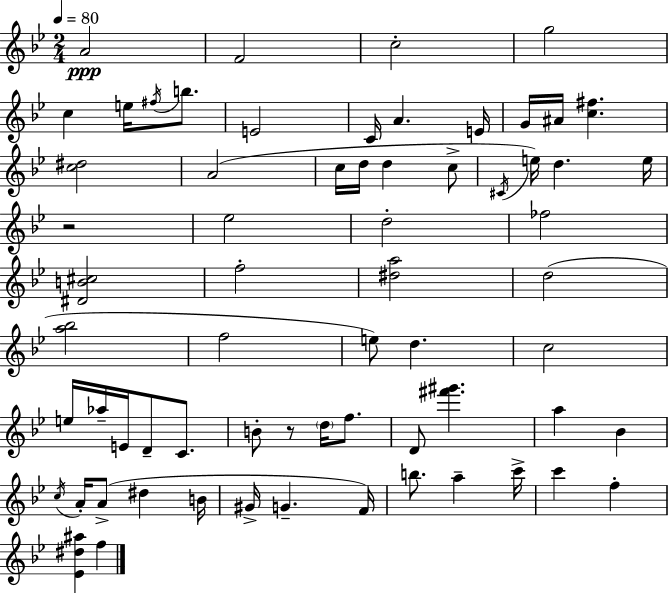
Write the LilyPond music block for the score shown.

{
  \clef treble
  \numericTimeSignature
  \time 2/4
  \key g \minor
  \tempo 4 = 80
  a'2\ppp | f'2 | c''2-. | g''2 | \break c''4 e''16 \acciaccatura { fis''16 } b''8. | e'2 | c'16 a'4. e'16 | g'16 ais'16 <c'' fis''>4. | \break <c'' dis''>2 | a'2( | c''16 d''16 d''4 c''8-> | \acciaccatura { cis'16 }) e''16 d''4. e''16 | \break r2 | ees''2 | d''2-. | fes''2 | \break <dis' b' cis''>2 | f''2-. | <dis'' a''>2 | d''2( | \break <a'' bes''>2 | f''2 | e''8) d''4. | c''2 | \break e''16 aes''16-- e'16 d'8-- c'8. | b'8-. r8 \parenthesize d''16 f''8. | d'8 <fis''' gis'''>4. | a''4 bes'4 | \break \acciaccatura { c''16 } a'16-. a'8->( dis''4 b'16 | gis'16-> g'4.-- f'16) | b''8. a''4-- c'''16-> | c'''4 f''4-. | \break <ees' dis'' ais''>4 f''4 | \bar "|."
}